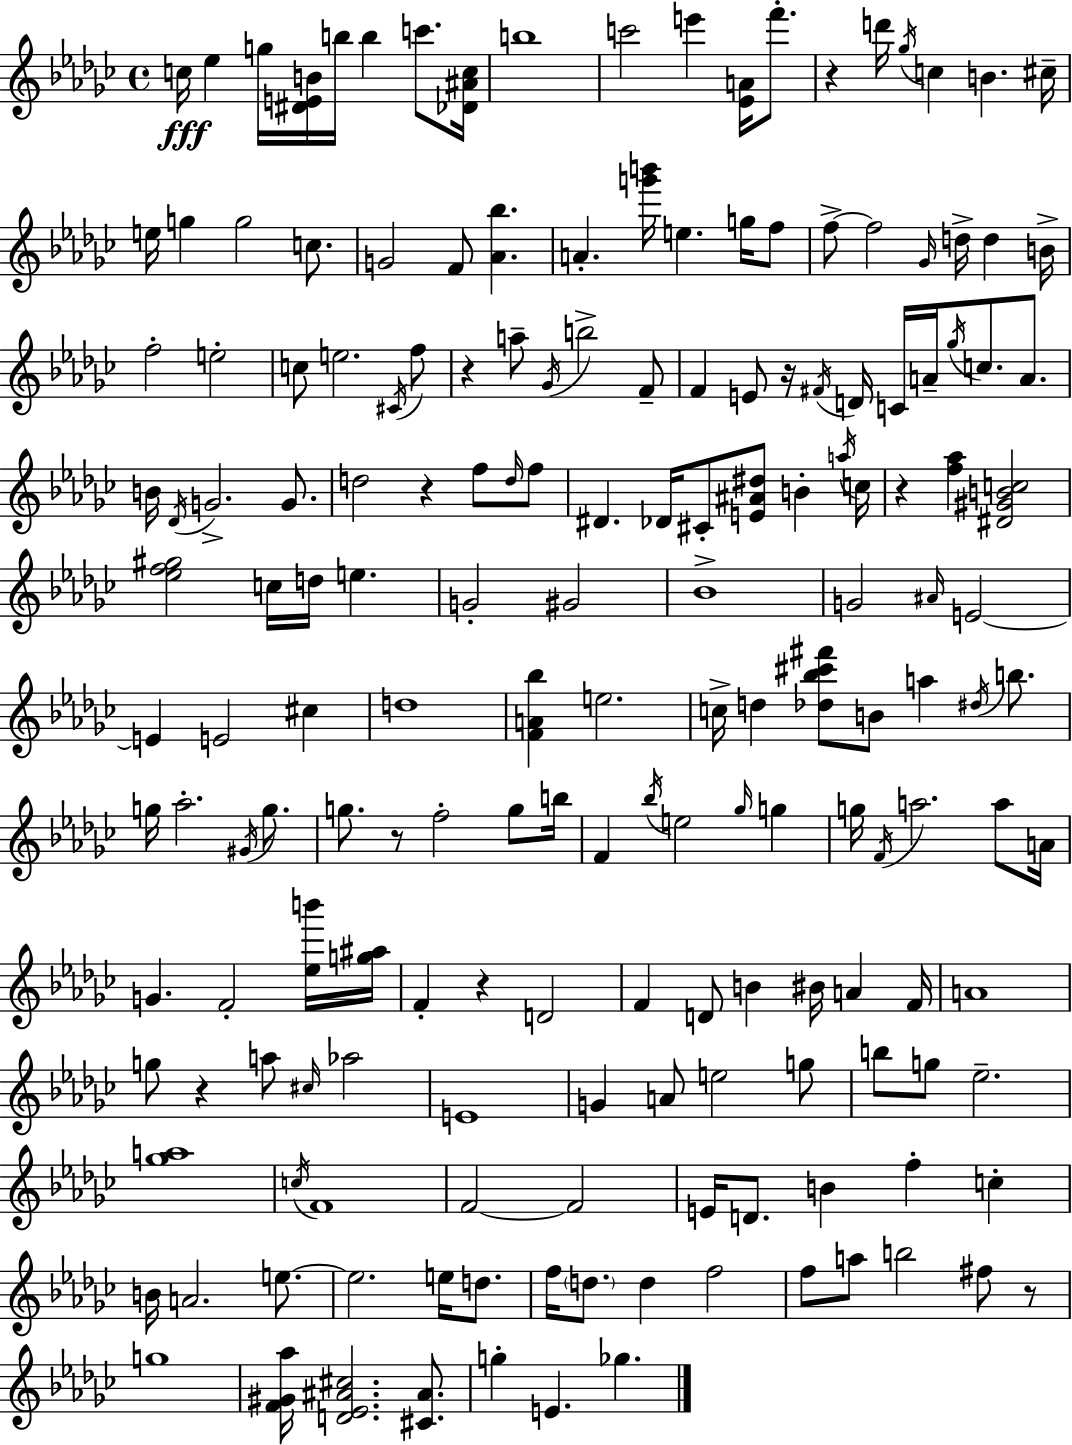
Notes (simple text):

C5/s Eb5/q G5/s [D#4,E4,B4]/s B5/s B5/q C6/e. [Db4,A#4,C5]/s B5/w C6/h E6/q [Eb4,A4]/s F6/e. R/q D6/s {Gb5/s} C5/q B4/q. C#5/s E5/s G5/q G5/h C5/e. G4/h F4/e [Ab4,Bb5]/q. A4/q. [G6,B6]/s E5/q. G5/s F5/e F5/e F5/h {Gb4/s} D5/s D5/q B4/s F5/h E5/h C5/e E5/h. {C#4/s} F5/e R/q A5/e {Gb4/s} B5/h F4/e F4/q E4/e R/s {F#4/s} D4/s C4/s A4/s {Gb5/s} C5/e. A4/e. B4/s {Db4/s} G4/h. G4/e. D5/h R/q F5/e {D5/s} F5/e D#4/q. Db4/s C#4/e [E4,A#4,D#5]/e B4/q {A5/s} C5/s R/q [F5,Ab5]/q [D#4,G#4,B4,C5]/h [Eb5,F5,G#5]/h C5/s D5/s E5/q. G4/h G#4/h Bb4/w G4/h {A#4/s} E4/h E4/q E4/h C#5/q D5/w [F4,A4,Bb5]/q E5/h. C5/s D5/q [Db5,Bb5,C#6,F#6]/e B4/e A5/q {D#5/s} B5/e. G5/s Ab5/h. {G#4/s} G5/e. G5/e. R/e F5/h G5/e B5/s F4/q {Bb5/s} E5/h {Gb5/s} G5/q G5/s {F4/s} A5/h. A5/e A4/s G4/q. F4/h [Eb5,B6]/s [G5,A#5]/s F4/q R/q D4/h F4/q D4/e B4/q B#4/s A4/q F4/s A4/w G5/e R/q A5/e {C#5/s} Ab5/h E4/w G4/q A4/e E5/h G5/e B5/e G5/e Eb5/h. [Gb5,A5]/w {C5/s} F4/w F4/h F4/h E4/s D4/e. B4/q F5/q C5/q B4/s A4/h. E5/e. E5/h. E5/s D5/e. F5/s D5/e. D5/q F5/h F5/e A5/e B5/h F#5/e R/e G5/w [F4,G#4,Ab5]/s [D4,Eb4,A#4,C#5]/h. [C#4,A#4]/e. G5/q E4/q. Gb5/q.